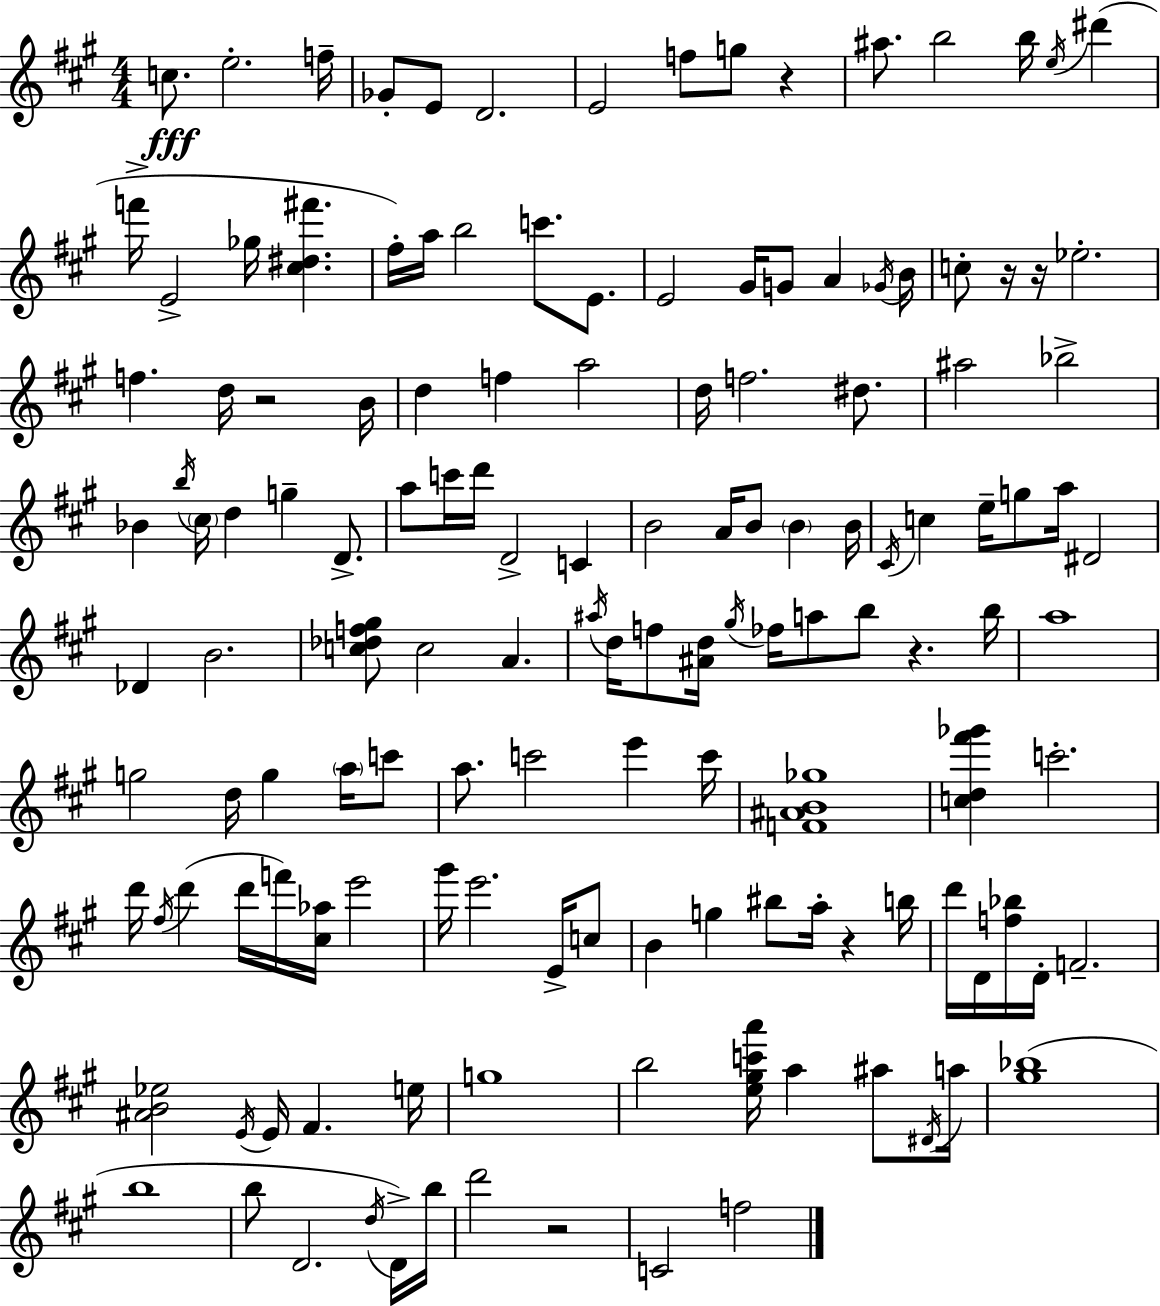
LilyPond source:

{
  \clef treble
  \numericTimeSignature
  \time 4/4
  \key a \major
  c''8.\fff e''2.-. f''16-- | ges'8-. e'8 d'2. | e'2 f''8 g''8 r4 | ais''8. b''2 b''16 \acciaccatura { e''16 } dis'''4( | \break f'''16-> e'2-> ges''16 <cis'' dis'' fis'''>4. | fis''16-.) a''16 b''2 c'''8. e'8. | e'2 gis'16 g'8 a'4 \acciaccatura { ges'16 } b'16 | c''8-. r16 r16 ees''2.-. | \break f''4. d''16 r2 b'16 | d''4 f''4 a''2 | d''16 f''2. dis''8. | ais''2 bes''2-> | \break bes'4 \acciaccatura { b''16 } \parenthesize cis''16 d''4 g''4-- d'8.-> | a''8 c'''16 d'''16 d'2-> c'4 | b'2 a'16 b'8 \parenthesize b'4 b'16 | \acciaccatura { cis'16 } c''4 e''16-- g''8 a''16 dis'2 | \break des'4 b'2. | <c'' des'' f'' gis''>8 c''2 a'4. | \acciaccatura { ais''16 } d''16 f''8 <ais' d''>16 \acciaccatura { gis''16 } fes''16 a''8 b''8 r4. b''16 | a''1 | \break g''2 d''16 g''4 \parenthesize a''16 c'''8 | a''8. c'''2 e'''4 c'''16 | <f' ais' b' ges''>1 | <c'' d'' fis''' ges'''>4 c'''2.-. | \break d'''16 \acciaccatura { fis''16 } d'''4( d'''16 f'''16) <cis'' aes''>16 e'''2 | gis'''16 e'''2. e'16-> c''8 | b'4 g''4 bis''8 a''16-. r4 b''16 | d'''16 d'16 <f'' bes''>16 d'16-. f'2.-- | \break <ais' b' ees''>2 \acciaccatura { e'16 } e'16 fis'4. e''16 | g''1 | b''2 <e'' gis'' c''' a'''>16 a''4 ais''8 \acciaccatura { dis'16 } a''16 | <gis'' bes''>1( | \break b''1 | b''8 d'2. \acciaccatura { d''16 }) d'16-> b''16 | d'''2 r2 | c'2 f''2 | \break \bar "|."
}